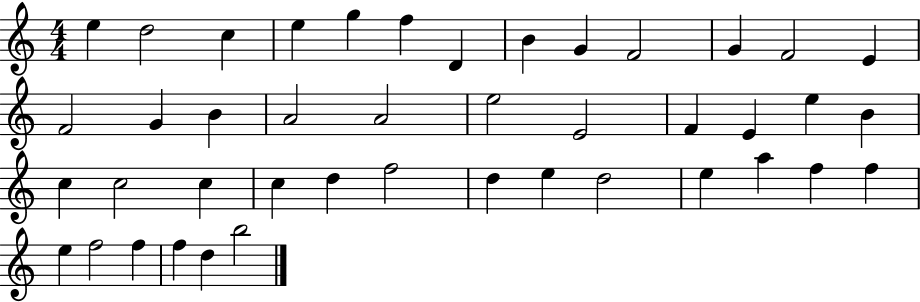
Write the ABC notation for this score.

X:1
T:
M:4/4
L:1/8
K:C
e2 d4 c2 | e2 g2 f2 D2 | B2 G2 F4 | G2 F4 E2 |
F4 G2 B2 | A4 A4 | e4 E4 | F2 E2 e2 B2 |
c2 c4 c2 | c2 d2 f4 | d2 e2 d4 | e2 a2 f2 f2 |
e2 f4 f2 | f2 d2 b4 |]